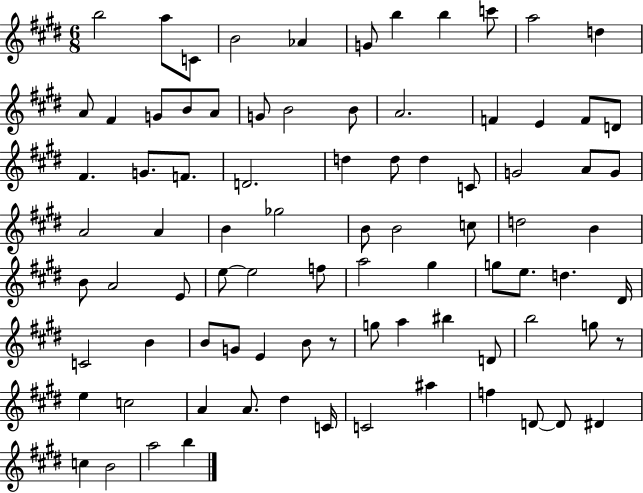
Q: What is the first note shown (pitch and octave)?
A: B5